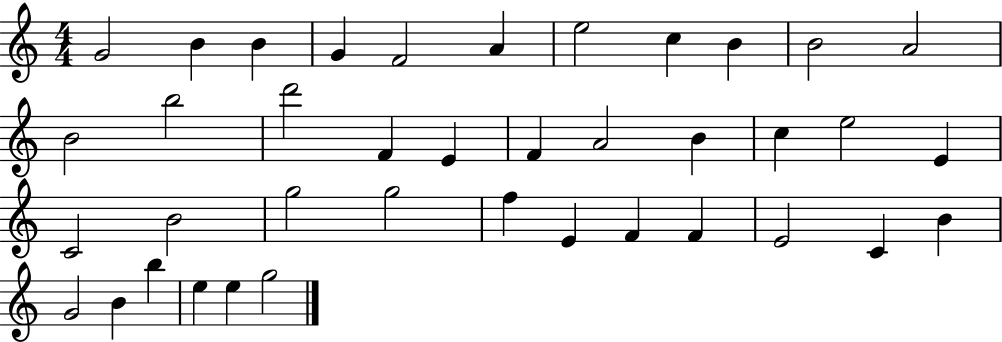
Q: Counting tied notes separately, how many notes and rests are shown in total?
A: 39